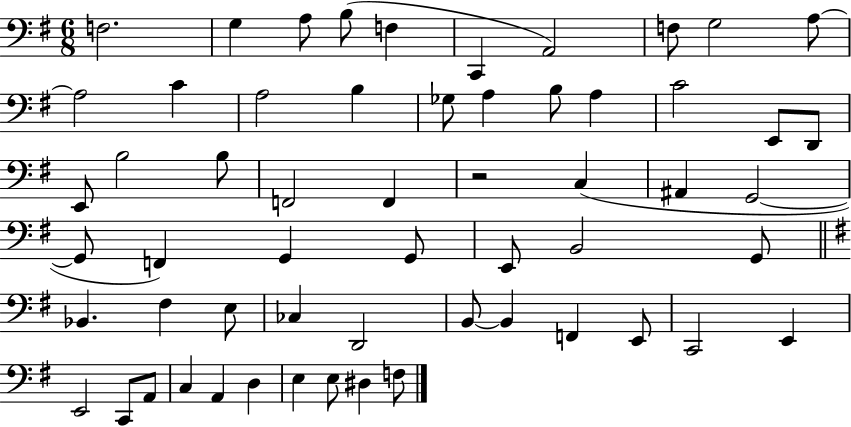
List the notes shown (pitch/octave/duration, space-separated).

F3/h. G3/q A3/e B3/e F3/q C2/q A2/h F3/e G3/h A3/e A3/h C4/q A3/h B3/q Gb3/e A3/q B3/e A3/q C4/h E2/e D2/e E2/e B3/h B3/e F2/h F2/q R/h C3/q A#2/q G2/h G2/e F2/q G2/q G2/e E2/e B2/h G2/e Bb2/q. F#3/q E3/e Cb3/q D2/h B2/e B2/q F2/q E2/e C2/h E2/q E2/h C2/e A2/e C3/q A2/q D3/q E3/q E3/e D#3/q F3/e